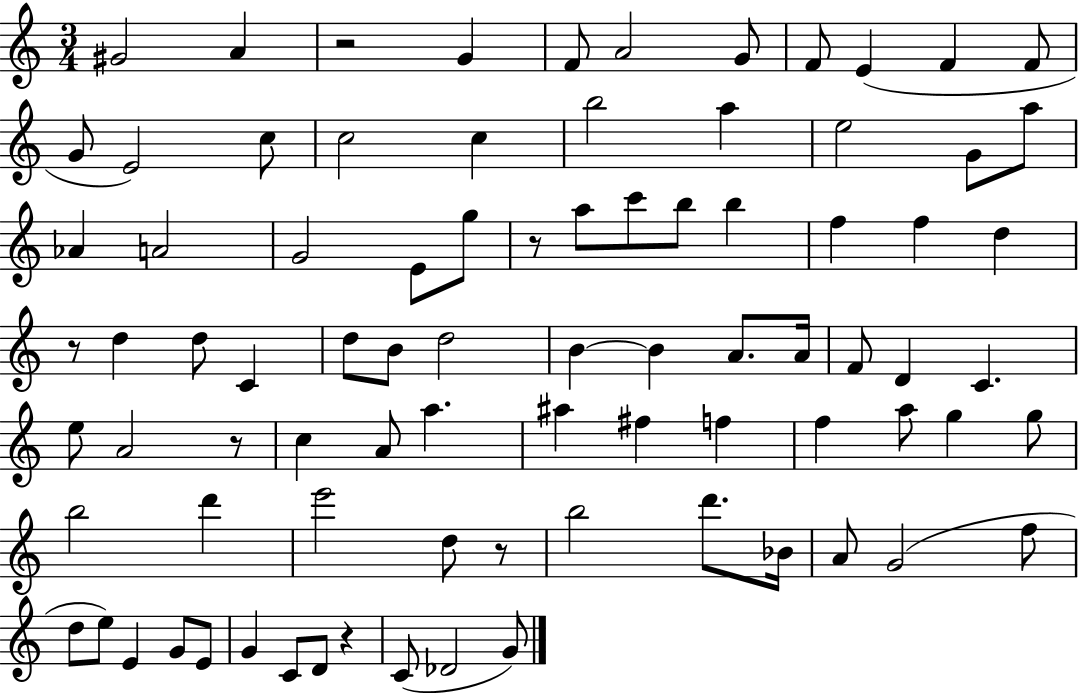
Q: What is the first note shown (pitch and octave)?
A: G#4